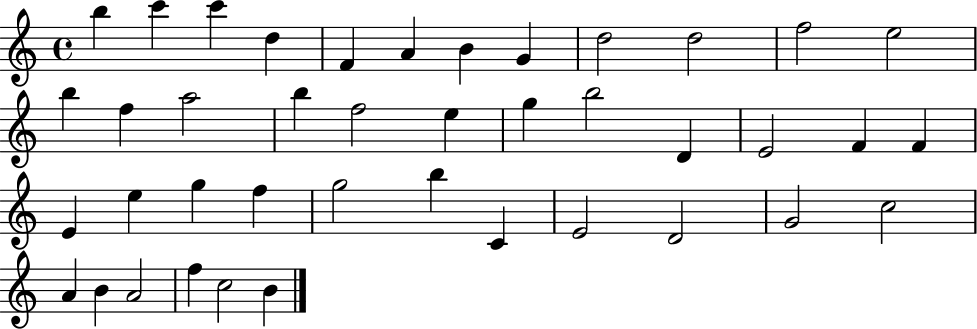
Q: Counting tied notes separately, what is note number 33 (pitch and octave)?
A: D4